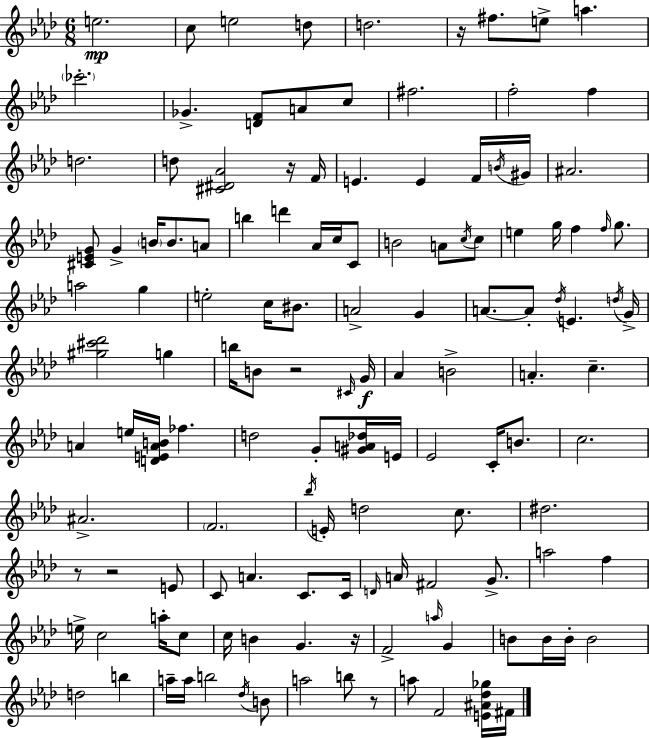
E5/h. C5/e E5/h D5/e D5/h. R/s F#5/e. E5/e A5/q. Cb6/h. Gb4/q. [D4,F4]/e A4/e C5/e F#5/h. F5/h F5/q D5/h. D5/e [C#4,D#4,Ab4]/h R/s F4/s E4/q. E4/q F4/s {B4/s} G#4/s A#4/h. [C#4,E4,G4]/e G4/q B4/s B4/e. A4/e B5/q D6/q Ab4/s C5/s C4/e B4/h A4/e {C5/s} C5/e E5/q G5/s F5/q {F5/s} G5/e. A5/h G5/q E5/h C5/s B#4/e. A4/h G4/q A4/e. A4/e {Db5/s} E4/q. {D5/s} G4/s [G#5,C#6,Db6]/h G5/q B5/s B4/e R/h {C#4/s} G4/s Ab4/q B4/h A4/q. C5/q. A4/q E5/s [D4,E4,A4,B4]/s Fb5/q. D5/h G4/e [G#4,A4,Db5]/s E4/s Eb4/h C4/s B4/e. C5/h. A#4/h. F4/h. {Bb5/s} E4/s D5/h C5/e. D#5/h. R/e R/h E4/e C4/e A4/q. C4/e. C4/s {D4/s} A4/s F#4/h G4/e. A5/h F5/q E5/s C5/h A5/s C5/e C5/s B4/q G4/q. R/s F4/h {A5/s} G4/q B4/e B4/s B4/s B4/h D5/h B5/q A5/s A5/s B5/h {Db5/s} B4/e A5/h B5/e R/e A5/e F4/h [E4,A#4,Db5,Gb5]/s F#4/s